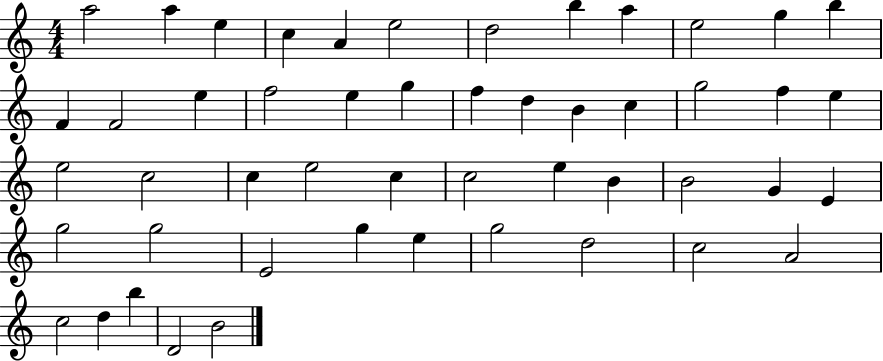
A5/h A5/q E5/q C5/q A4/q E5/h D5/h B5/q A5/q E5/h G5/q B5/q F4/q F4/h E5/q F5/h E5/q G5/q F5/q D5/q B4/q C5/q G5/h F5/q E5/q E5/h C5/h C5/q E5/h C5/q C5/h E5/q B4/q B4/h G4/q E4/q G5/h G5/h E4/h G5/q E5/q G5/h D5/h C5/h A4/h C5/h D5/q B5/q D4/h B4/h